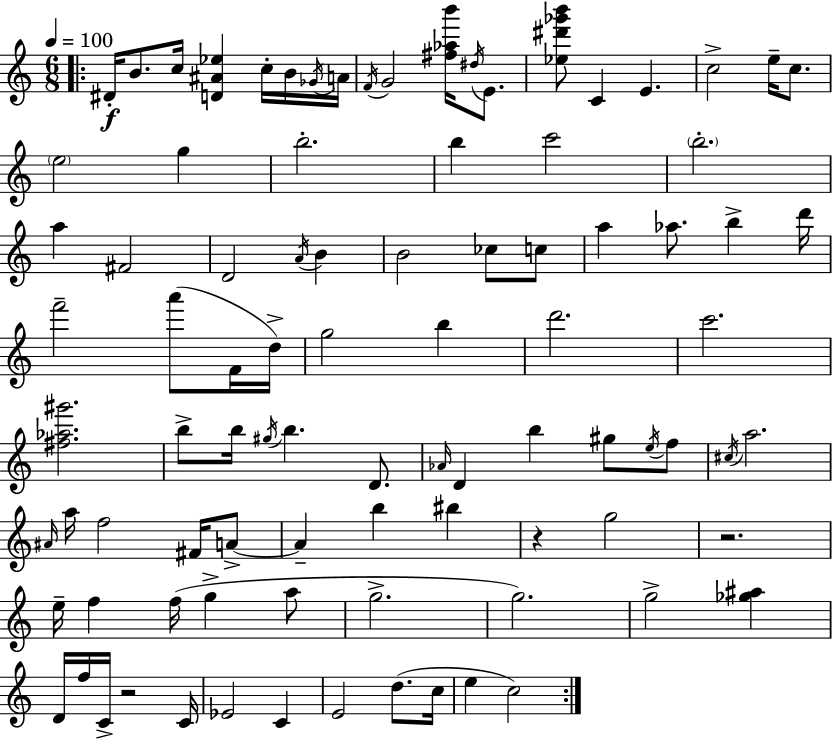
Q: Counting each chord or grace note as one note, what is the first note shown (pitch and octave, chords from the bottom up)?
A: D#4